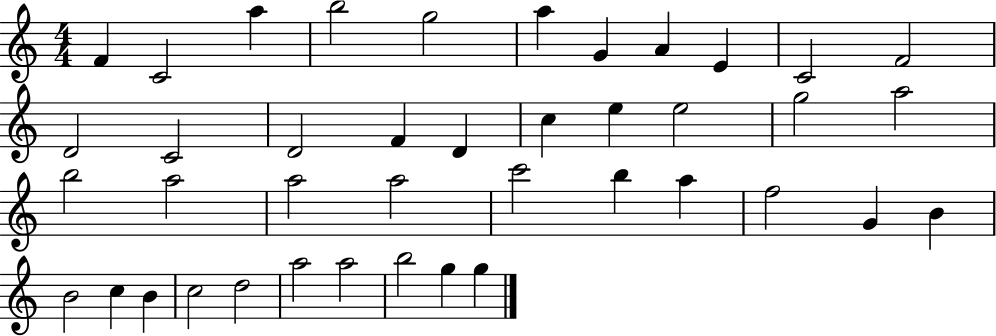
F4/q C4/h A5/q B5/h G5/h A5/q G4/q A4/q E4/q C4/h F4/h D4/h C4/h D4/h F4/q D4/q C5/q E5/q E5/h G5/h A5/h B5/h A5/h A5/h A5/h C6/h B5/q A5/q F5/h G4/q B4/q B4/h C5/q B4/q C5/h D5/h A5/h A5/h B5/h G5/q G5/q